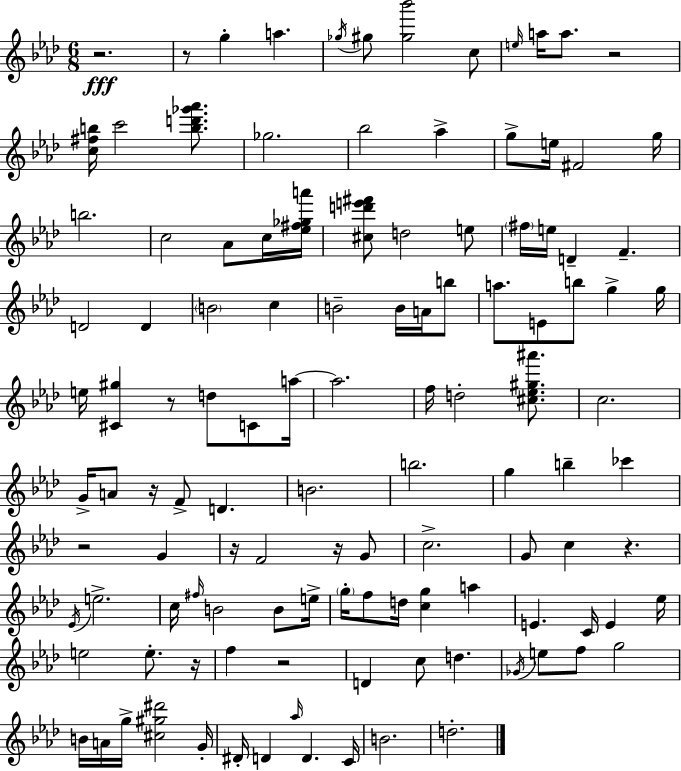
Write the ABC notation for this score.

X:1
T:
M:6/8
L:1/8
K:Ab
!fff!z6 | z .g2 =a3 | {/_g/2} ^g [^gb']4 c | {=e/2} =a/2 =a3/2 z4 |
[c^f=b]/2 c'4 [=b=d'_g'a']3/2 | _g6 | b4 !accent!a2 | !accent!g =e/2 ^F4 g/2 |
=b6 | c4 A c/2 [e^f_g=a']/2 | [^c=d'=e'^f'] =d4 =e | ^f/2 =e/2 !tenuto!=D2 !tenuto!=F3 |
=D4 =D2 | =B4 c2 | !tenuto!=B4 =B/2 =A/2 =b | =a3/2 =E =b !accent!g2 g/2 |
=e/2 [^C^g]2 z =d =C =a/2- | =a6 | f/2 .=d4 [^ce^g^a']3/2 | c6 |
!accent!G/2 =A z/2 !accent!F =D3 | =B6 | =b6 | g2 !tenuto!=b2 _c'2 |
z4 G2 | z/2 F4 z/2 G | !accent!c6 | G c2 z3 |
{/E/2} !accent!=e6 | c/2 {^f/2} =B4 =B !accent!=e/2 | .g/2 f =d/2 [cg]2 =a2 | =E3 C/2 =E2 _e/2 |
=e4 .=e3/2 z/2 | f2 z4 | =D2 c =d3 | {/_G/2} =e f =g4 |
=B/2 =A/2 !accent!g/2 [^c^g^d']4 .=G/2 | .^D/2 =D2 {a/2} =D3 C/2 | =B6 | .=d6 |]